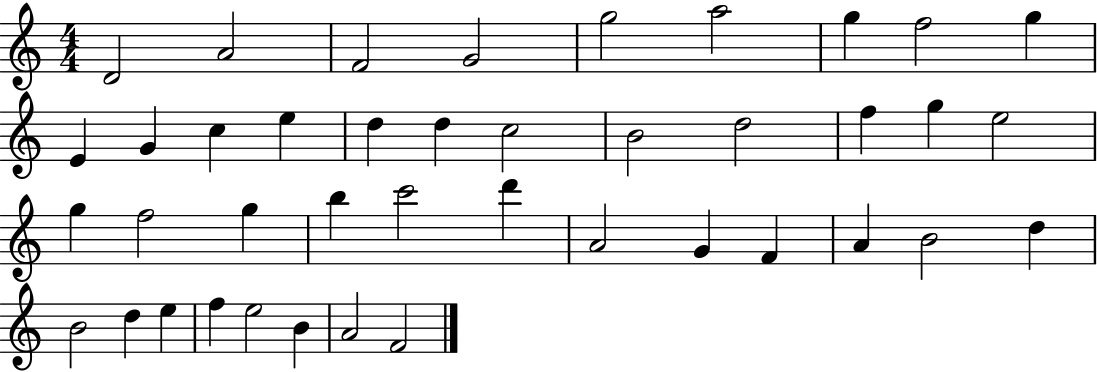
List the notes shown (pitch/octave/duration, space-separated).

D4/h A4/h F4/h G4/h G5/h A5/h G5/q F5/h G5/q E4/q G4/q C5/q E5/q D5/q D5/q C5/h B4/h D5/h F5/q G5/q E5/h G5/q F5/h G5/q B5/q C6/h D6/q A4/h G4/q F4/q A4/q B4/h D5/q B4/h D5/q E5/q F5/q E5/h B4/q A4/h F4/h